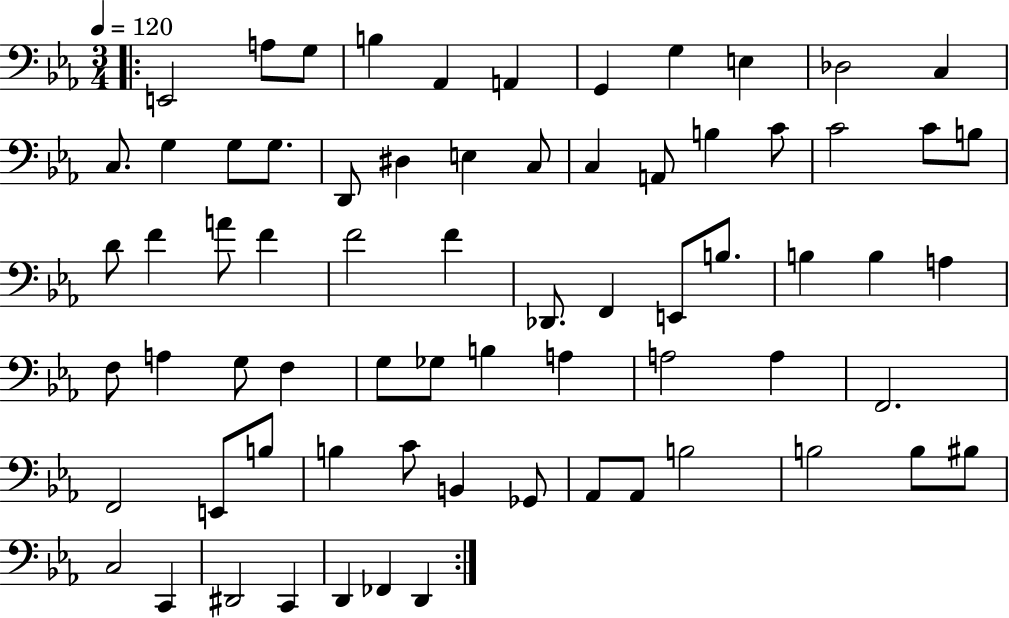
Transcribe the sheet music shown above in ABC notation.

X:1
T:
M:3/4
L:1/8
Q:1/4=120
K:Eb clef=bass
|: =E,,4 =A, G, | =B,2 A,,2 =A,,2 | G,,2 G,2 =E,2 | _D,4 C,2 |
C,3/2 G,2 G, G,3/2 | D,, ^D,2 =E,2 C, | C,2 =A,, =B,2 C | C4 C =B, |
D F2 =A F2 | F4 F2 | _D,,3/2 F,,2 =E,, =B,3/2 | =B,2 =B,2 =A,2 |
F, =A,2 G, F,2 | G, _G, =B,2 =A,2 | =A,4 =A,2 | F,,6 |
F,,4 =E,, =B, | =B,2 C =B,,2 _G,, | A,, A,, =B,4 | =B,4 =B, ^B, |
C,4 C,,2 | ^D,,4 C,,2 | D,,2 _F,,2 D,,2 :|